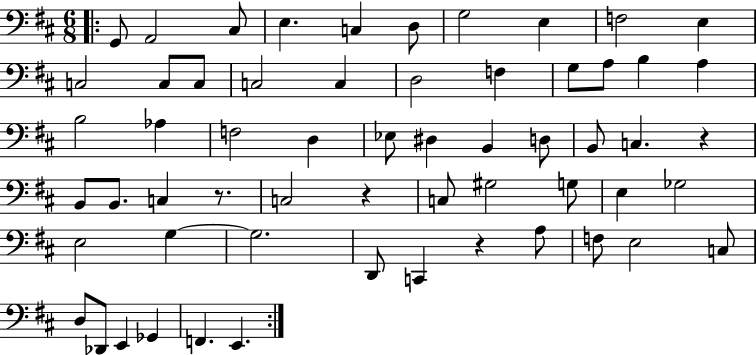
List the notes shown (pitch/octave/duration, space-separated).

G2/e A2/h C#3/e E3/q. C3/q D3/e G3/h E3/q F3/h E3/q C3/h C3/e C3/e C3/h C3/q D3/h F3/q G3/e A3/e B3/q A3/q B3/h Ab3/q F3/h D3/q Eb3/e D#3/q B2/q D3/e B2/e C3/q. R/q B2/e B2/e. C3/q R/e. C3/h R/q C3/e G#3/h G3/e E3/q Gb3/h E3/h G3/q G3/h. D2/e C2/q R/q A3/e F3/e E3/h C3/e D3/e Db2/e E2/q Gb2/q F2/q. E2/q.